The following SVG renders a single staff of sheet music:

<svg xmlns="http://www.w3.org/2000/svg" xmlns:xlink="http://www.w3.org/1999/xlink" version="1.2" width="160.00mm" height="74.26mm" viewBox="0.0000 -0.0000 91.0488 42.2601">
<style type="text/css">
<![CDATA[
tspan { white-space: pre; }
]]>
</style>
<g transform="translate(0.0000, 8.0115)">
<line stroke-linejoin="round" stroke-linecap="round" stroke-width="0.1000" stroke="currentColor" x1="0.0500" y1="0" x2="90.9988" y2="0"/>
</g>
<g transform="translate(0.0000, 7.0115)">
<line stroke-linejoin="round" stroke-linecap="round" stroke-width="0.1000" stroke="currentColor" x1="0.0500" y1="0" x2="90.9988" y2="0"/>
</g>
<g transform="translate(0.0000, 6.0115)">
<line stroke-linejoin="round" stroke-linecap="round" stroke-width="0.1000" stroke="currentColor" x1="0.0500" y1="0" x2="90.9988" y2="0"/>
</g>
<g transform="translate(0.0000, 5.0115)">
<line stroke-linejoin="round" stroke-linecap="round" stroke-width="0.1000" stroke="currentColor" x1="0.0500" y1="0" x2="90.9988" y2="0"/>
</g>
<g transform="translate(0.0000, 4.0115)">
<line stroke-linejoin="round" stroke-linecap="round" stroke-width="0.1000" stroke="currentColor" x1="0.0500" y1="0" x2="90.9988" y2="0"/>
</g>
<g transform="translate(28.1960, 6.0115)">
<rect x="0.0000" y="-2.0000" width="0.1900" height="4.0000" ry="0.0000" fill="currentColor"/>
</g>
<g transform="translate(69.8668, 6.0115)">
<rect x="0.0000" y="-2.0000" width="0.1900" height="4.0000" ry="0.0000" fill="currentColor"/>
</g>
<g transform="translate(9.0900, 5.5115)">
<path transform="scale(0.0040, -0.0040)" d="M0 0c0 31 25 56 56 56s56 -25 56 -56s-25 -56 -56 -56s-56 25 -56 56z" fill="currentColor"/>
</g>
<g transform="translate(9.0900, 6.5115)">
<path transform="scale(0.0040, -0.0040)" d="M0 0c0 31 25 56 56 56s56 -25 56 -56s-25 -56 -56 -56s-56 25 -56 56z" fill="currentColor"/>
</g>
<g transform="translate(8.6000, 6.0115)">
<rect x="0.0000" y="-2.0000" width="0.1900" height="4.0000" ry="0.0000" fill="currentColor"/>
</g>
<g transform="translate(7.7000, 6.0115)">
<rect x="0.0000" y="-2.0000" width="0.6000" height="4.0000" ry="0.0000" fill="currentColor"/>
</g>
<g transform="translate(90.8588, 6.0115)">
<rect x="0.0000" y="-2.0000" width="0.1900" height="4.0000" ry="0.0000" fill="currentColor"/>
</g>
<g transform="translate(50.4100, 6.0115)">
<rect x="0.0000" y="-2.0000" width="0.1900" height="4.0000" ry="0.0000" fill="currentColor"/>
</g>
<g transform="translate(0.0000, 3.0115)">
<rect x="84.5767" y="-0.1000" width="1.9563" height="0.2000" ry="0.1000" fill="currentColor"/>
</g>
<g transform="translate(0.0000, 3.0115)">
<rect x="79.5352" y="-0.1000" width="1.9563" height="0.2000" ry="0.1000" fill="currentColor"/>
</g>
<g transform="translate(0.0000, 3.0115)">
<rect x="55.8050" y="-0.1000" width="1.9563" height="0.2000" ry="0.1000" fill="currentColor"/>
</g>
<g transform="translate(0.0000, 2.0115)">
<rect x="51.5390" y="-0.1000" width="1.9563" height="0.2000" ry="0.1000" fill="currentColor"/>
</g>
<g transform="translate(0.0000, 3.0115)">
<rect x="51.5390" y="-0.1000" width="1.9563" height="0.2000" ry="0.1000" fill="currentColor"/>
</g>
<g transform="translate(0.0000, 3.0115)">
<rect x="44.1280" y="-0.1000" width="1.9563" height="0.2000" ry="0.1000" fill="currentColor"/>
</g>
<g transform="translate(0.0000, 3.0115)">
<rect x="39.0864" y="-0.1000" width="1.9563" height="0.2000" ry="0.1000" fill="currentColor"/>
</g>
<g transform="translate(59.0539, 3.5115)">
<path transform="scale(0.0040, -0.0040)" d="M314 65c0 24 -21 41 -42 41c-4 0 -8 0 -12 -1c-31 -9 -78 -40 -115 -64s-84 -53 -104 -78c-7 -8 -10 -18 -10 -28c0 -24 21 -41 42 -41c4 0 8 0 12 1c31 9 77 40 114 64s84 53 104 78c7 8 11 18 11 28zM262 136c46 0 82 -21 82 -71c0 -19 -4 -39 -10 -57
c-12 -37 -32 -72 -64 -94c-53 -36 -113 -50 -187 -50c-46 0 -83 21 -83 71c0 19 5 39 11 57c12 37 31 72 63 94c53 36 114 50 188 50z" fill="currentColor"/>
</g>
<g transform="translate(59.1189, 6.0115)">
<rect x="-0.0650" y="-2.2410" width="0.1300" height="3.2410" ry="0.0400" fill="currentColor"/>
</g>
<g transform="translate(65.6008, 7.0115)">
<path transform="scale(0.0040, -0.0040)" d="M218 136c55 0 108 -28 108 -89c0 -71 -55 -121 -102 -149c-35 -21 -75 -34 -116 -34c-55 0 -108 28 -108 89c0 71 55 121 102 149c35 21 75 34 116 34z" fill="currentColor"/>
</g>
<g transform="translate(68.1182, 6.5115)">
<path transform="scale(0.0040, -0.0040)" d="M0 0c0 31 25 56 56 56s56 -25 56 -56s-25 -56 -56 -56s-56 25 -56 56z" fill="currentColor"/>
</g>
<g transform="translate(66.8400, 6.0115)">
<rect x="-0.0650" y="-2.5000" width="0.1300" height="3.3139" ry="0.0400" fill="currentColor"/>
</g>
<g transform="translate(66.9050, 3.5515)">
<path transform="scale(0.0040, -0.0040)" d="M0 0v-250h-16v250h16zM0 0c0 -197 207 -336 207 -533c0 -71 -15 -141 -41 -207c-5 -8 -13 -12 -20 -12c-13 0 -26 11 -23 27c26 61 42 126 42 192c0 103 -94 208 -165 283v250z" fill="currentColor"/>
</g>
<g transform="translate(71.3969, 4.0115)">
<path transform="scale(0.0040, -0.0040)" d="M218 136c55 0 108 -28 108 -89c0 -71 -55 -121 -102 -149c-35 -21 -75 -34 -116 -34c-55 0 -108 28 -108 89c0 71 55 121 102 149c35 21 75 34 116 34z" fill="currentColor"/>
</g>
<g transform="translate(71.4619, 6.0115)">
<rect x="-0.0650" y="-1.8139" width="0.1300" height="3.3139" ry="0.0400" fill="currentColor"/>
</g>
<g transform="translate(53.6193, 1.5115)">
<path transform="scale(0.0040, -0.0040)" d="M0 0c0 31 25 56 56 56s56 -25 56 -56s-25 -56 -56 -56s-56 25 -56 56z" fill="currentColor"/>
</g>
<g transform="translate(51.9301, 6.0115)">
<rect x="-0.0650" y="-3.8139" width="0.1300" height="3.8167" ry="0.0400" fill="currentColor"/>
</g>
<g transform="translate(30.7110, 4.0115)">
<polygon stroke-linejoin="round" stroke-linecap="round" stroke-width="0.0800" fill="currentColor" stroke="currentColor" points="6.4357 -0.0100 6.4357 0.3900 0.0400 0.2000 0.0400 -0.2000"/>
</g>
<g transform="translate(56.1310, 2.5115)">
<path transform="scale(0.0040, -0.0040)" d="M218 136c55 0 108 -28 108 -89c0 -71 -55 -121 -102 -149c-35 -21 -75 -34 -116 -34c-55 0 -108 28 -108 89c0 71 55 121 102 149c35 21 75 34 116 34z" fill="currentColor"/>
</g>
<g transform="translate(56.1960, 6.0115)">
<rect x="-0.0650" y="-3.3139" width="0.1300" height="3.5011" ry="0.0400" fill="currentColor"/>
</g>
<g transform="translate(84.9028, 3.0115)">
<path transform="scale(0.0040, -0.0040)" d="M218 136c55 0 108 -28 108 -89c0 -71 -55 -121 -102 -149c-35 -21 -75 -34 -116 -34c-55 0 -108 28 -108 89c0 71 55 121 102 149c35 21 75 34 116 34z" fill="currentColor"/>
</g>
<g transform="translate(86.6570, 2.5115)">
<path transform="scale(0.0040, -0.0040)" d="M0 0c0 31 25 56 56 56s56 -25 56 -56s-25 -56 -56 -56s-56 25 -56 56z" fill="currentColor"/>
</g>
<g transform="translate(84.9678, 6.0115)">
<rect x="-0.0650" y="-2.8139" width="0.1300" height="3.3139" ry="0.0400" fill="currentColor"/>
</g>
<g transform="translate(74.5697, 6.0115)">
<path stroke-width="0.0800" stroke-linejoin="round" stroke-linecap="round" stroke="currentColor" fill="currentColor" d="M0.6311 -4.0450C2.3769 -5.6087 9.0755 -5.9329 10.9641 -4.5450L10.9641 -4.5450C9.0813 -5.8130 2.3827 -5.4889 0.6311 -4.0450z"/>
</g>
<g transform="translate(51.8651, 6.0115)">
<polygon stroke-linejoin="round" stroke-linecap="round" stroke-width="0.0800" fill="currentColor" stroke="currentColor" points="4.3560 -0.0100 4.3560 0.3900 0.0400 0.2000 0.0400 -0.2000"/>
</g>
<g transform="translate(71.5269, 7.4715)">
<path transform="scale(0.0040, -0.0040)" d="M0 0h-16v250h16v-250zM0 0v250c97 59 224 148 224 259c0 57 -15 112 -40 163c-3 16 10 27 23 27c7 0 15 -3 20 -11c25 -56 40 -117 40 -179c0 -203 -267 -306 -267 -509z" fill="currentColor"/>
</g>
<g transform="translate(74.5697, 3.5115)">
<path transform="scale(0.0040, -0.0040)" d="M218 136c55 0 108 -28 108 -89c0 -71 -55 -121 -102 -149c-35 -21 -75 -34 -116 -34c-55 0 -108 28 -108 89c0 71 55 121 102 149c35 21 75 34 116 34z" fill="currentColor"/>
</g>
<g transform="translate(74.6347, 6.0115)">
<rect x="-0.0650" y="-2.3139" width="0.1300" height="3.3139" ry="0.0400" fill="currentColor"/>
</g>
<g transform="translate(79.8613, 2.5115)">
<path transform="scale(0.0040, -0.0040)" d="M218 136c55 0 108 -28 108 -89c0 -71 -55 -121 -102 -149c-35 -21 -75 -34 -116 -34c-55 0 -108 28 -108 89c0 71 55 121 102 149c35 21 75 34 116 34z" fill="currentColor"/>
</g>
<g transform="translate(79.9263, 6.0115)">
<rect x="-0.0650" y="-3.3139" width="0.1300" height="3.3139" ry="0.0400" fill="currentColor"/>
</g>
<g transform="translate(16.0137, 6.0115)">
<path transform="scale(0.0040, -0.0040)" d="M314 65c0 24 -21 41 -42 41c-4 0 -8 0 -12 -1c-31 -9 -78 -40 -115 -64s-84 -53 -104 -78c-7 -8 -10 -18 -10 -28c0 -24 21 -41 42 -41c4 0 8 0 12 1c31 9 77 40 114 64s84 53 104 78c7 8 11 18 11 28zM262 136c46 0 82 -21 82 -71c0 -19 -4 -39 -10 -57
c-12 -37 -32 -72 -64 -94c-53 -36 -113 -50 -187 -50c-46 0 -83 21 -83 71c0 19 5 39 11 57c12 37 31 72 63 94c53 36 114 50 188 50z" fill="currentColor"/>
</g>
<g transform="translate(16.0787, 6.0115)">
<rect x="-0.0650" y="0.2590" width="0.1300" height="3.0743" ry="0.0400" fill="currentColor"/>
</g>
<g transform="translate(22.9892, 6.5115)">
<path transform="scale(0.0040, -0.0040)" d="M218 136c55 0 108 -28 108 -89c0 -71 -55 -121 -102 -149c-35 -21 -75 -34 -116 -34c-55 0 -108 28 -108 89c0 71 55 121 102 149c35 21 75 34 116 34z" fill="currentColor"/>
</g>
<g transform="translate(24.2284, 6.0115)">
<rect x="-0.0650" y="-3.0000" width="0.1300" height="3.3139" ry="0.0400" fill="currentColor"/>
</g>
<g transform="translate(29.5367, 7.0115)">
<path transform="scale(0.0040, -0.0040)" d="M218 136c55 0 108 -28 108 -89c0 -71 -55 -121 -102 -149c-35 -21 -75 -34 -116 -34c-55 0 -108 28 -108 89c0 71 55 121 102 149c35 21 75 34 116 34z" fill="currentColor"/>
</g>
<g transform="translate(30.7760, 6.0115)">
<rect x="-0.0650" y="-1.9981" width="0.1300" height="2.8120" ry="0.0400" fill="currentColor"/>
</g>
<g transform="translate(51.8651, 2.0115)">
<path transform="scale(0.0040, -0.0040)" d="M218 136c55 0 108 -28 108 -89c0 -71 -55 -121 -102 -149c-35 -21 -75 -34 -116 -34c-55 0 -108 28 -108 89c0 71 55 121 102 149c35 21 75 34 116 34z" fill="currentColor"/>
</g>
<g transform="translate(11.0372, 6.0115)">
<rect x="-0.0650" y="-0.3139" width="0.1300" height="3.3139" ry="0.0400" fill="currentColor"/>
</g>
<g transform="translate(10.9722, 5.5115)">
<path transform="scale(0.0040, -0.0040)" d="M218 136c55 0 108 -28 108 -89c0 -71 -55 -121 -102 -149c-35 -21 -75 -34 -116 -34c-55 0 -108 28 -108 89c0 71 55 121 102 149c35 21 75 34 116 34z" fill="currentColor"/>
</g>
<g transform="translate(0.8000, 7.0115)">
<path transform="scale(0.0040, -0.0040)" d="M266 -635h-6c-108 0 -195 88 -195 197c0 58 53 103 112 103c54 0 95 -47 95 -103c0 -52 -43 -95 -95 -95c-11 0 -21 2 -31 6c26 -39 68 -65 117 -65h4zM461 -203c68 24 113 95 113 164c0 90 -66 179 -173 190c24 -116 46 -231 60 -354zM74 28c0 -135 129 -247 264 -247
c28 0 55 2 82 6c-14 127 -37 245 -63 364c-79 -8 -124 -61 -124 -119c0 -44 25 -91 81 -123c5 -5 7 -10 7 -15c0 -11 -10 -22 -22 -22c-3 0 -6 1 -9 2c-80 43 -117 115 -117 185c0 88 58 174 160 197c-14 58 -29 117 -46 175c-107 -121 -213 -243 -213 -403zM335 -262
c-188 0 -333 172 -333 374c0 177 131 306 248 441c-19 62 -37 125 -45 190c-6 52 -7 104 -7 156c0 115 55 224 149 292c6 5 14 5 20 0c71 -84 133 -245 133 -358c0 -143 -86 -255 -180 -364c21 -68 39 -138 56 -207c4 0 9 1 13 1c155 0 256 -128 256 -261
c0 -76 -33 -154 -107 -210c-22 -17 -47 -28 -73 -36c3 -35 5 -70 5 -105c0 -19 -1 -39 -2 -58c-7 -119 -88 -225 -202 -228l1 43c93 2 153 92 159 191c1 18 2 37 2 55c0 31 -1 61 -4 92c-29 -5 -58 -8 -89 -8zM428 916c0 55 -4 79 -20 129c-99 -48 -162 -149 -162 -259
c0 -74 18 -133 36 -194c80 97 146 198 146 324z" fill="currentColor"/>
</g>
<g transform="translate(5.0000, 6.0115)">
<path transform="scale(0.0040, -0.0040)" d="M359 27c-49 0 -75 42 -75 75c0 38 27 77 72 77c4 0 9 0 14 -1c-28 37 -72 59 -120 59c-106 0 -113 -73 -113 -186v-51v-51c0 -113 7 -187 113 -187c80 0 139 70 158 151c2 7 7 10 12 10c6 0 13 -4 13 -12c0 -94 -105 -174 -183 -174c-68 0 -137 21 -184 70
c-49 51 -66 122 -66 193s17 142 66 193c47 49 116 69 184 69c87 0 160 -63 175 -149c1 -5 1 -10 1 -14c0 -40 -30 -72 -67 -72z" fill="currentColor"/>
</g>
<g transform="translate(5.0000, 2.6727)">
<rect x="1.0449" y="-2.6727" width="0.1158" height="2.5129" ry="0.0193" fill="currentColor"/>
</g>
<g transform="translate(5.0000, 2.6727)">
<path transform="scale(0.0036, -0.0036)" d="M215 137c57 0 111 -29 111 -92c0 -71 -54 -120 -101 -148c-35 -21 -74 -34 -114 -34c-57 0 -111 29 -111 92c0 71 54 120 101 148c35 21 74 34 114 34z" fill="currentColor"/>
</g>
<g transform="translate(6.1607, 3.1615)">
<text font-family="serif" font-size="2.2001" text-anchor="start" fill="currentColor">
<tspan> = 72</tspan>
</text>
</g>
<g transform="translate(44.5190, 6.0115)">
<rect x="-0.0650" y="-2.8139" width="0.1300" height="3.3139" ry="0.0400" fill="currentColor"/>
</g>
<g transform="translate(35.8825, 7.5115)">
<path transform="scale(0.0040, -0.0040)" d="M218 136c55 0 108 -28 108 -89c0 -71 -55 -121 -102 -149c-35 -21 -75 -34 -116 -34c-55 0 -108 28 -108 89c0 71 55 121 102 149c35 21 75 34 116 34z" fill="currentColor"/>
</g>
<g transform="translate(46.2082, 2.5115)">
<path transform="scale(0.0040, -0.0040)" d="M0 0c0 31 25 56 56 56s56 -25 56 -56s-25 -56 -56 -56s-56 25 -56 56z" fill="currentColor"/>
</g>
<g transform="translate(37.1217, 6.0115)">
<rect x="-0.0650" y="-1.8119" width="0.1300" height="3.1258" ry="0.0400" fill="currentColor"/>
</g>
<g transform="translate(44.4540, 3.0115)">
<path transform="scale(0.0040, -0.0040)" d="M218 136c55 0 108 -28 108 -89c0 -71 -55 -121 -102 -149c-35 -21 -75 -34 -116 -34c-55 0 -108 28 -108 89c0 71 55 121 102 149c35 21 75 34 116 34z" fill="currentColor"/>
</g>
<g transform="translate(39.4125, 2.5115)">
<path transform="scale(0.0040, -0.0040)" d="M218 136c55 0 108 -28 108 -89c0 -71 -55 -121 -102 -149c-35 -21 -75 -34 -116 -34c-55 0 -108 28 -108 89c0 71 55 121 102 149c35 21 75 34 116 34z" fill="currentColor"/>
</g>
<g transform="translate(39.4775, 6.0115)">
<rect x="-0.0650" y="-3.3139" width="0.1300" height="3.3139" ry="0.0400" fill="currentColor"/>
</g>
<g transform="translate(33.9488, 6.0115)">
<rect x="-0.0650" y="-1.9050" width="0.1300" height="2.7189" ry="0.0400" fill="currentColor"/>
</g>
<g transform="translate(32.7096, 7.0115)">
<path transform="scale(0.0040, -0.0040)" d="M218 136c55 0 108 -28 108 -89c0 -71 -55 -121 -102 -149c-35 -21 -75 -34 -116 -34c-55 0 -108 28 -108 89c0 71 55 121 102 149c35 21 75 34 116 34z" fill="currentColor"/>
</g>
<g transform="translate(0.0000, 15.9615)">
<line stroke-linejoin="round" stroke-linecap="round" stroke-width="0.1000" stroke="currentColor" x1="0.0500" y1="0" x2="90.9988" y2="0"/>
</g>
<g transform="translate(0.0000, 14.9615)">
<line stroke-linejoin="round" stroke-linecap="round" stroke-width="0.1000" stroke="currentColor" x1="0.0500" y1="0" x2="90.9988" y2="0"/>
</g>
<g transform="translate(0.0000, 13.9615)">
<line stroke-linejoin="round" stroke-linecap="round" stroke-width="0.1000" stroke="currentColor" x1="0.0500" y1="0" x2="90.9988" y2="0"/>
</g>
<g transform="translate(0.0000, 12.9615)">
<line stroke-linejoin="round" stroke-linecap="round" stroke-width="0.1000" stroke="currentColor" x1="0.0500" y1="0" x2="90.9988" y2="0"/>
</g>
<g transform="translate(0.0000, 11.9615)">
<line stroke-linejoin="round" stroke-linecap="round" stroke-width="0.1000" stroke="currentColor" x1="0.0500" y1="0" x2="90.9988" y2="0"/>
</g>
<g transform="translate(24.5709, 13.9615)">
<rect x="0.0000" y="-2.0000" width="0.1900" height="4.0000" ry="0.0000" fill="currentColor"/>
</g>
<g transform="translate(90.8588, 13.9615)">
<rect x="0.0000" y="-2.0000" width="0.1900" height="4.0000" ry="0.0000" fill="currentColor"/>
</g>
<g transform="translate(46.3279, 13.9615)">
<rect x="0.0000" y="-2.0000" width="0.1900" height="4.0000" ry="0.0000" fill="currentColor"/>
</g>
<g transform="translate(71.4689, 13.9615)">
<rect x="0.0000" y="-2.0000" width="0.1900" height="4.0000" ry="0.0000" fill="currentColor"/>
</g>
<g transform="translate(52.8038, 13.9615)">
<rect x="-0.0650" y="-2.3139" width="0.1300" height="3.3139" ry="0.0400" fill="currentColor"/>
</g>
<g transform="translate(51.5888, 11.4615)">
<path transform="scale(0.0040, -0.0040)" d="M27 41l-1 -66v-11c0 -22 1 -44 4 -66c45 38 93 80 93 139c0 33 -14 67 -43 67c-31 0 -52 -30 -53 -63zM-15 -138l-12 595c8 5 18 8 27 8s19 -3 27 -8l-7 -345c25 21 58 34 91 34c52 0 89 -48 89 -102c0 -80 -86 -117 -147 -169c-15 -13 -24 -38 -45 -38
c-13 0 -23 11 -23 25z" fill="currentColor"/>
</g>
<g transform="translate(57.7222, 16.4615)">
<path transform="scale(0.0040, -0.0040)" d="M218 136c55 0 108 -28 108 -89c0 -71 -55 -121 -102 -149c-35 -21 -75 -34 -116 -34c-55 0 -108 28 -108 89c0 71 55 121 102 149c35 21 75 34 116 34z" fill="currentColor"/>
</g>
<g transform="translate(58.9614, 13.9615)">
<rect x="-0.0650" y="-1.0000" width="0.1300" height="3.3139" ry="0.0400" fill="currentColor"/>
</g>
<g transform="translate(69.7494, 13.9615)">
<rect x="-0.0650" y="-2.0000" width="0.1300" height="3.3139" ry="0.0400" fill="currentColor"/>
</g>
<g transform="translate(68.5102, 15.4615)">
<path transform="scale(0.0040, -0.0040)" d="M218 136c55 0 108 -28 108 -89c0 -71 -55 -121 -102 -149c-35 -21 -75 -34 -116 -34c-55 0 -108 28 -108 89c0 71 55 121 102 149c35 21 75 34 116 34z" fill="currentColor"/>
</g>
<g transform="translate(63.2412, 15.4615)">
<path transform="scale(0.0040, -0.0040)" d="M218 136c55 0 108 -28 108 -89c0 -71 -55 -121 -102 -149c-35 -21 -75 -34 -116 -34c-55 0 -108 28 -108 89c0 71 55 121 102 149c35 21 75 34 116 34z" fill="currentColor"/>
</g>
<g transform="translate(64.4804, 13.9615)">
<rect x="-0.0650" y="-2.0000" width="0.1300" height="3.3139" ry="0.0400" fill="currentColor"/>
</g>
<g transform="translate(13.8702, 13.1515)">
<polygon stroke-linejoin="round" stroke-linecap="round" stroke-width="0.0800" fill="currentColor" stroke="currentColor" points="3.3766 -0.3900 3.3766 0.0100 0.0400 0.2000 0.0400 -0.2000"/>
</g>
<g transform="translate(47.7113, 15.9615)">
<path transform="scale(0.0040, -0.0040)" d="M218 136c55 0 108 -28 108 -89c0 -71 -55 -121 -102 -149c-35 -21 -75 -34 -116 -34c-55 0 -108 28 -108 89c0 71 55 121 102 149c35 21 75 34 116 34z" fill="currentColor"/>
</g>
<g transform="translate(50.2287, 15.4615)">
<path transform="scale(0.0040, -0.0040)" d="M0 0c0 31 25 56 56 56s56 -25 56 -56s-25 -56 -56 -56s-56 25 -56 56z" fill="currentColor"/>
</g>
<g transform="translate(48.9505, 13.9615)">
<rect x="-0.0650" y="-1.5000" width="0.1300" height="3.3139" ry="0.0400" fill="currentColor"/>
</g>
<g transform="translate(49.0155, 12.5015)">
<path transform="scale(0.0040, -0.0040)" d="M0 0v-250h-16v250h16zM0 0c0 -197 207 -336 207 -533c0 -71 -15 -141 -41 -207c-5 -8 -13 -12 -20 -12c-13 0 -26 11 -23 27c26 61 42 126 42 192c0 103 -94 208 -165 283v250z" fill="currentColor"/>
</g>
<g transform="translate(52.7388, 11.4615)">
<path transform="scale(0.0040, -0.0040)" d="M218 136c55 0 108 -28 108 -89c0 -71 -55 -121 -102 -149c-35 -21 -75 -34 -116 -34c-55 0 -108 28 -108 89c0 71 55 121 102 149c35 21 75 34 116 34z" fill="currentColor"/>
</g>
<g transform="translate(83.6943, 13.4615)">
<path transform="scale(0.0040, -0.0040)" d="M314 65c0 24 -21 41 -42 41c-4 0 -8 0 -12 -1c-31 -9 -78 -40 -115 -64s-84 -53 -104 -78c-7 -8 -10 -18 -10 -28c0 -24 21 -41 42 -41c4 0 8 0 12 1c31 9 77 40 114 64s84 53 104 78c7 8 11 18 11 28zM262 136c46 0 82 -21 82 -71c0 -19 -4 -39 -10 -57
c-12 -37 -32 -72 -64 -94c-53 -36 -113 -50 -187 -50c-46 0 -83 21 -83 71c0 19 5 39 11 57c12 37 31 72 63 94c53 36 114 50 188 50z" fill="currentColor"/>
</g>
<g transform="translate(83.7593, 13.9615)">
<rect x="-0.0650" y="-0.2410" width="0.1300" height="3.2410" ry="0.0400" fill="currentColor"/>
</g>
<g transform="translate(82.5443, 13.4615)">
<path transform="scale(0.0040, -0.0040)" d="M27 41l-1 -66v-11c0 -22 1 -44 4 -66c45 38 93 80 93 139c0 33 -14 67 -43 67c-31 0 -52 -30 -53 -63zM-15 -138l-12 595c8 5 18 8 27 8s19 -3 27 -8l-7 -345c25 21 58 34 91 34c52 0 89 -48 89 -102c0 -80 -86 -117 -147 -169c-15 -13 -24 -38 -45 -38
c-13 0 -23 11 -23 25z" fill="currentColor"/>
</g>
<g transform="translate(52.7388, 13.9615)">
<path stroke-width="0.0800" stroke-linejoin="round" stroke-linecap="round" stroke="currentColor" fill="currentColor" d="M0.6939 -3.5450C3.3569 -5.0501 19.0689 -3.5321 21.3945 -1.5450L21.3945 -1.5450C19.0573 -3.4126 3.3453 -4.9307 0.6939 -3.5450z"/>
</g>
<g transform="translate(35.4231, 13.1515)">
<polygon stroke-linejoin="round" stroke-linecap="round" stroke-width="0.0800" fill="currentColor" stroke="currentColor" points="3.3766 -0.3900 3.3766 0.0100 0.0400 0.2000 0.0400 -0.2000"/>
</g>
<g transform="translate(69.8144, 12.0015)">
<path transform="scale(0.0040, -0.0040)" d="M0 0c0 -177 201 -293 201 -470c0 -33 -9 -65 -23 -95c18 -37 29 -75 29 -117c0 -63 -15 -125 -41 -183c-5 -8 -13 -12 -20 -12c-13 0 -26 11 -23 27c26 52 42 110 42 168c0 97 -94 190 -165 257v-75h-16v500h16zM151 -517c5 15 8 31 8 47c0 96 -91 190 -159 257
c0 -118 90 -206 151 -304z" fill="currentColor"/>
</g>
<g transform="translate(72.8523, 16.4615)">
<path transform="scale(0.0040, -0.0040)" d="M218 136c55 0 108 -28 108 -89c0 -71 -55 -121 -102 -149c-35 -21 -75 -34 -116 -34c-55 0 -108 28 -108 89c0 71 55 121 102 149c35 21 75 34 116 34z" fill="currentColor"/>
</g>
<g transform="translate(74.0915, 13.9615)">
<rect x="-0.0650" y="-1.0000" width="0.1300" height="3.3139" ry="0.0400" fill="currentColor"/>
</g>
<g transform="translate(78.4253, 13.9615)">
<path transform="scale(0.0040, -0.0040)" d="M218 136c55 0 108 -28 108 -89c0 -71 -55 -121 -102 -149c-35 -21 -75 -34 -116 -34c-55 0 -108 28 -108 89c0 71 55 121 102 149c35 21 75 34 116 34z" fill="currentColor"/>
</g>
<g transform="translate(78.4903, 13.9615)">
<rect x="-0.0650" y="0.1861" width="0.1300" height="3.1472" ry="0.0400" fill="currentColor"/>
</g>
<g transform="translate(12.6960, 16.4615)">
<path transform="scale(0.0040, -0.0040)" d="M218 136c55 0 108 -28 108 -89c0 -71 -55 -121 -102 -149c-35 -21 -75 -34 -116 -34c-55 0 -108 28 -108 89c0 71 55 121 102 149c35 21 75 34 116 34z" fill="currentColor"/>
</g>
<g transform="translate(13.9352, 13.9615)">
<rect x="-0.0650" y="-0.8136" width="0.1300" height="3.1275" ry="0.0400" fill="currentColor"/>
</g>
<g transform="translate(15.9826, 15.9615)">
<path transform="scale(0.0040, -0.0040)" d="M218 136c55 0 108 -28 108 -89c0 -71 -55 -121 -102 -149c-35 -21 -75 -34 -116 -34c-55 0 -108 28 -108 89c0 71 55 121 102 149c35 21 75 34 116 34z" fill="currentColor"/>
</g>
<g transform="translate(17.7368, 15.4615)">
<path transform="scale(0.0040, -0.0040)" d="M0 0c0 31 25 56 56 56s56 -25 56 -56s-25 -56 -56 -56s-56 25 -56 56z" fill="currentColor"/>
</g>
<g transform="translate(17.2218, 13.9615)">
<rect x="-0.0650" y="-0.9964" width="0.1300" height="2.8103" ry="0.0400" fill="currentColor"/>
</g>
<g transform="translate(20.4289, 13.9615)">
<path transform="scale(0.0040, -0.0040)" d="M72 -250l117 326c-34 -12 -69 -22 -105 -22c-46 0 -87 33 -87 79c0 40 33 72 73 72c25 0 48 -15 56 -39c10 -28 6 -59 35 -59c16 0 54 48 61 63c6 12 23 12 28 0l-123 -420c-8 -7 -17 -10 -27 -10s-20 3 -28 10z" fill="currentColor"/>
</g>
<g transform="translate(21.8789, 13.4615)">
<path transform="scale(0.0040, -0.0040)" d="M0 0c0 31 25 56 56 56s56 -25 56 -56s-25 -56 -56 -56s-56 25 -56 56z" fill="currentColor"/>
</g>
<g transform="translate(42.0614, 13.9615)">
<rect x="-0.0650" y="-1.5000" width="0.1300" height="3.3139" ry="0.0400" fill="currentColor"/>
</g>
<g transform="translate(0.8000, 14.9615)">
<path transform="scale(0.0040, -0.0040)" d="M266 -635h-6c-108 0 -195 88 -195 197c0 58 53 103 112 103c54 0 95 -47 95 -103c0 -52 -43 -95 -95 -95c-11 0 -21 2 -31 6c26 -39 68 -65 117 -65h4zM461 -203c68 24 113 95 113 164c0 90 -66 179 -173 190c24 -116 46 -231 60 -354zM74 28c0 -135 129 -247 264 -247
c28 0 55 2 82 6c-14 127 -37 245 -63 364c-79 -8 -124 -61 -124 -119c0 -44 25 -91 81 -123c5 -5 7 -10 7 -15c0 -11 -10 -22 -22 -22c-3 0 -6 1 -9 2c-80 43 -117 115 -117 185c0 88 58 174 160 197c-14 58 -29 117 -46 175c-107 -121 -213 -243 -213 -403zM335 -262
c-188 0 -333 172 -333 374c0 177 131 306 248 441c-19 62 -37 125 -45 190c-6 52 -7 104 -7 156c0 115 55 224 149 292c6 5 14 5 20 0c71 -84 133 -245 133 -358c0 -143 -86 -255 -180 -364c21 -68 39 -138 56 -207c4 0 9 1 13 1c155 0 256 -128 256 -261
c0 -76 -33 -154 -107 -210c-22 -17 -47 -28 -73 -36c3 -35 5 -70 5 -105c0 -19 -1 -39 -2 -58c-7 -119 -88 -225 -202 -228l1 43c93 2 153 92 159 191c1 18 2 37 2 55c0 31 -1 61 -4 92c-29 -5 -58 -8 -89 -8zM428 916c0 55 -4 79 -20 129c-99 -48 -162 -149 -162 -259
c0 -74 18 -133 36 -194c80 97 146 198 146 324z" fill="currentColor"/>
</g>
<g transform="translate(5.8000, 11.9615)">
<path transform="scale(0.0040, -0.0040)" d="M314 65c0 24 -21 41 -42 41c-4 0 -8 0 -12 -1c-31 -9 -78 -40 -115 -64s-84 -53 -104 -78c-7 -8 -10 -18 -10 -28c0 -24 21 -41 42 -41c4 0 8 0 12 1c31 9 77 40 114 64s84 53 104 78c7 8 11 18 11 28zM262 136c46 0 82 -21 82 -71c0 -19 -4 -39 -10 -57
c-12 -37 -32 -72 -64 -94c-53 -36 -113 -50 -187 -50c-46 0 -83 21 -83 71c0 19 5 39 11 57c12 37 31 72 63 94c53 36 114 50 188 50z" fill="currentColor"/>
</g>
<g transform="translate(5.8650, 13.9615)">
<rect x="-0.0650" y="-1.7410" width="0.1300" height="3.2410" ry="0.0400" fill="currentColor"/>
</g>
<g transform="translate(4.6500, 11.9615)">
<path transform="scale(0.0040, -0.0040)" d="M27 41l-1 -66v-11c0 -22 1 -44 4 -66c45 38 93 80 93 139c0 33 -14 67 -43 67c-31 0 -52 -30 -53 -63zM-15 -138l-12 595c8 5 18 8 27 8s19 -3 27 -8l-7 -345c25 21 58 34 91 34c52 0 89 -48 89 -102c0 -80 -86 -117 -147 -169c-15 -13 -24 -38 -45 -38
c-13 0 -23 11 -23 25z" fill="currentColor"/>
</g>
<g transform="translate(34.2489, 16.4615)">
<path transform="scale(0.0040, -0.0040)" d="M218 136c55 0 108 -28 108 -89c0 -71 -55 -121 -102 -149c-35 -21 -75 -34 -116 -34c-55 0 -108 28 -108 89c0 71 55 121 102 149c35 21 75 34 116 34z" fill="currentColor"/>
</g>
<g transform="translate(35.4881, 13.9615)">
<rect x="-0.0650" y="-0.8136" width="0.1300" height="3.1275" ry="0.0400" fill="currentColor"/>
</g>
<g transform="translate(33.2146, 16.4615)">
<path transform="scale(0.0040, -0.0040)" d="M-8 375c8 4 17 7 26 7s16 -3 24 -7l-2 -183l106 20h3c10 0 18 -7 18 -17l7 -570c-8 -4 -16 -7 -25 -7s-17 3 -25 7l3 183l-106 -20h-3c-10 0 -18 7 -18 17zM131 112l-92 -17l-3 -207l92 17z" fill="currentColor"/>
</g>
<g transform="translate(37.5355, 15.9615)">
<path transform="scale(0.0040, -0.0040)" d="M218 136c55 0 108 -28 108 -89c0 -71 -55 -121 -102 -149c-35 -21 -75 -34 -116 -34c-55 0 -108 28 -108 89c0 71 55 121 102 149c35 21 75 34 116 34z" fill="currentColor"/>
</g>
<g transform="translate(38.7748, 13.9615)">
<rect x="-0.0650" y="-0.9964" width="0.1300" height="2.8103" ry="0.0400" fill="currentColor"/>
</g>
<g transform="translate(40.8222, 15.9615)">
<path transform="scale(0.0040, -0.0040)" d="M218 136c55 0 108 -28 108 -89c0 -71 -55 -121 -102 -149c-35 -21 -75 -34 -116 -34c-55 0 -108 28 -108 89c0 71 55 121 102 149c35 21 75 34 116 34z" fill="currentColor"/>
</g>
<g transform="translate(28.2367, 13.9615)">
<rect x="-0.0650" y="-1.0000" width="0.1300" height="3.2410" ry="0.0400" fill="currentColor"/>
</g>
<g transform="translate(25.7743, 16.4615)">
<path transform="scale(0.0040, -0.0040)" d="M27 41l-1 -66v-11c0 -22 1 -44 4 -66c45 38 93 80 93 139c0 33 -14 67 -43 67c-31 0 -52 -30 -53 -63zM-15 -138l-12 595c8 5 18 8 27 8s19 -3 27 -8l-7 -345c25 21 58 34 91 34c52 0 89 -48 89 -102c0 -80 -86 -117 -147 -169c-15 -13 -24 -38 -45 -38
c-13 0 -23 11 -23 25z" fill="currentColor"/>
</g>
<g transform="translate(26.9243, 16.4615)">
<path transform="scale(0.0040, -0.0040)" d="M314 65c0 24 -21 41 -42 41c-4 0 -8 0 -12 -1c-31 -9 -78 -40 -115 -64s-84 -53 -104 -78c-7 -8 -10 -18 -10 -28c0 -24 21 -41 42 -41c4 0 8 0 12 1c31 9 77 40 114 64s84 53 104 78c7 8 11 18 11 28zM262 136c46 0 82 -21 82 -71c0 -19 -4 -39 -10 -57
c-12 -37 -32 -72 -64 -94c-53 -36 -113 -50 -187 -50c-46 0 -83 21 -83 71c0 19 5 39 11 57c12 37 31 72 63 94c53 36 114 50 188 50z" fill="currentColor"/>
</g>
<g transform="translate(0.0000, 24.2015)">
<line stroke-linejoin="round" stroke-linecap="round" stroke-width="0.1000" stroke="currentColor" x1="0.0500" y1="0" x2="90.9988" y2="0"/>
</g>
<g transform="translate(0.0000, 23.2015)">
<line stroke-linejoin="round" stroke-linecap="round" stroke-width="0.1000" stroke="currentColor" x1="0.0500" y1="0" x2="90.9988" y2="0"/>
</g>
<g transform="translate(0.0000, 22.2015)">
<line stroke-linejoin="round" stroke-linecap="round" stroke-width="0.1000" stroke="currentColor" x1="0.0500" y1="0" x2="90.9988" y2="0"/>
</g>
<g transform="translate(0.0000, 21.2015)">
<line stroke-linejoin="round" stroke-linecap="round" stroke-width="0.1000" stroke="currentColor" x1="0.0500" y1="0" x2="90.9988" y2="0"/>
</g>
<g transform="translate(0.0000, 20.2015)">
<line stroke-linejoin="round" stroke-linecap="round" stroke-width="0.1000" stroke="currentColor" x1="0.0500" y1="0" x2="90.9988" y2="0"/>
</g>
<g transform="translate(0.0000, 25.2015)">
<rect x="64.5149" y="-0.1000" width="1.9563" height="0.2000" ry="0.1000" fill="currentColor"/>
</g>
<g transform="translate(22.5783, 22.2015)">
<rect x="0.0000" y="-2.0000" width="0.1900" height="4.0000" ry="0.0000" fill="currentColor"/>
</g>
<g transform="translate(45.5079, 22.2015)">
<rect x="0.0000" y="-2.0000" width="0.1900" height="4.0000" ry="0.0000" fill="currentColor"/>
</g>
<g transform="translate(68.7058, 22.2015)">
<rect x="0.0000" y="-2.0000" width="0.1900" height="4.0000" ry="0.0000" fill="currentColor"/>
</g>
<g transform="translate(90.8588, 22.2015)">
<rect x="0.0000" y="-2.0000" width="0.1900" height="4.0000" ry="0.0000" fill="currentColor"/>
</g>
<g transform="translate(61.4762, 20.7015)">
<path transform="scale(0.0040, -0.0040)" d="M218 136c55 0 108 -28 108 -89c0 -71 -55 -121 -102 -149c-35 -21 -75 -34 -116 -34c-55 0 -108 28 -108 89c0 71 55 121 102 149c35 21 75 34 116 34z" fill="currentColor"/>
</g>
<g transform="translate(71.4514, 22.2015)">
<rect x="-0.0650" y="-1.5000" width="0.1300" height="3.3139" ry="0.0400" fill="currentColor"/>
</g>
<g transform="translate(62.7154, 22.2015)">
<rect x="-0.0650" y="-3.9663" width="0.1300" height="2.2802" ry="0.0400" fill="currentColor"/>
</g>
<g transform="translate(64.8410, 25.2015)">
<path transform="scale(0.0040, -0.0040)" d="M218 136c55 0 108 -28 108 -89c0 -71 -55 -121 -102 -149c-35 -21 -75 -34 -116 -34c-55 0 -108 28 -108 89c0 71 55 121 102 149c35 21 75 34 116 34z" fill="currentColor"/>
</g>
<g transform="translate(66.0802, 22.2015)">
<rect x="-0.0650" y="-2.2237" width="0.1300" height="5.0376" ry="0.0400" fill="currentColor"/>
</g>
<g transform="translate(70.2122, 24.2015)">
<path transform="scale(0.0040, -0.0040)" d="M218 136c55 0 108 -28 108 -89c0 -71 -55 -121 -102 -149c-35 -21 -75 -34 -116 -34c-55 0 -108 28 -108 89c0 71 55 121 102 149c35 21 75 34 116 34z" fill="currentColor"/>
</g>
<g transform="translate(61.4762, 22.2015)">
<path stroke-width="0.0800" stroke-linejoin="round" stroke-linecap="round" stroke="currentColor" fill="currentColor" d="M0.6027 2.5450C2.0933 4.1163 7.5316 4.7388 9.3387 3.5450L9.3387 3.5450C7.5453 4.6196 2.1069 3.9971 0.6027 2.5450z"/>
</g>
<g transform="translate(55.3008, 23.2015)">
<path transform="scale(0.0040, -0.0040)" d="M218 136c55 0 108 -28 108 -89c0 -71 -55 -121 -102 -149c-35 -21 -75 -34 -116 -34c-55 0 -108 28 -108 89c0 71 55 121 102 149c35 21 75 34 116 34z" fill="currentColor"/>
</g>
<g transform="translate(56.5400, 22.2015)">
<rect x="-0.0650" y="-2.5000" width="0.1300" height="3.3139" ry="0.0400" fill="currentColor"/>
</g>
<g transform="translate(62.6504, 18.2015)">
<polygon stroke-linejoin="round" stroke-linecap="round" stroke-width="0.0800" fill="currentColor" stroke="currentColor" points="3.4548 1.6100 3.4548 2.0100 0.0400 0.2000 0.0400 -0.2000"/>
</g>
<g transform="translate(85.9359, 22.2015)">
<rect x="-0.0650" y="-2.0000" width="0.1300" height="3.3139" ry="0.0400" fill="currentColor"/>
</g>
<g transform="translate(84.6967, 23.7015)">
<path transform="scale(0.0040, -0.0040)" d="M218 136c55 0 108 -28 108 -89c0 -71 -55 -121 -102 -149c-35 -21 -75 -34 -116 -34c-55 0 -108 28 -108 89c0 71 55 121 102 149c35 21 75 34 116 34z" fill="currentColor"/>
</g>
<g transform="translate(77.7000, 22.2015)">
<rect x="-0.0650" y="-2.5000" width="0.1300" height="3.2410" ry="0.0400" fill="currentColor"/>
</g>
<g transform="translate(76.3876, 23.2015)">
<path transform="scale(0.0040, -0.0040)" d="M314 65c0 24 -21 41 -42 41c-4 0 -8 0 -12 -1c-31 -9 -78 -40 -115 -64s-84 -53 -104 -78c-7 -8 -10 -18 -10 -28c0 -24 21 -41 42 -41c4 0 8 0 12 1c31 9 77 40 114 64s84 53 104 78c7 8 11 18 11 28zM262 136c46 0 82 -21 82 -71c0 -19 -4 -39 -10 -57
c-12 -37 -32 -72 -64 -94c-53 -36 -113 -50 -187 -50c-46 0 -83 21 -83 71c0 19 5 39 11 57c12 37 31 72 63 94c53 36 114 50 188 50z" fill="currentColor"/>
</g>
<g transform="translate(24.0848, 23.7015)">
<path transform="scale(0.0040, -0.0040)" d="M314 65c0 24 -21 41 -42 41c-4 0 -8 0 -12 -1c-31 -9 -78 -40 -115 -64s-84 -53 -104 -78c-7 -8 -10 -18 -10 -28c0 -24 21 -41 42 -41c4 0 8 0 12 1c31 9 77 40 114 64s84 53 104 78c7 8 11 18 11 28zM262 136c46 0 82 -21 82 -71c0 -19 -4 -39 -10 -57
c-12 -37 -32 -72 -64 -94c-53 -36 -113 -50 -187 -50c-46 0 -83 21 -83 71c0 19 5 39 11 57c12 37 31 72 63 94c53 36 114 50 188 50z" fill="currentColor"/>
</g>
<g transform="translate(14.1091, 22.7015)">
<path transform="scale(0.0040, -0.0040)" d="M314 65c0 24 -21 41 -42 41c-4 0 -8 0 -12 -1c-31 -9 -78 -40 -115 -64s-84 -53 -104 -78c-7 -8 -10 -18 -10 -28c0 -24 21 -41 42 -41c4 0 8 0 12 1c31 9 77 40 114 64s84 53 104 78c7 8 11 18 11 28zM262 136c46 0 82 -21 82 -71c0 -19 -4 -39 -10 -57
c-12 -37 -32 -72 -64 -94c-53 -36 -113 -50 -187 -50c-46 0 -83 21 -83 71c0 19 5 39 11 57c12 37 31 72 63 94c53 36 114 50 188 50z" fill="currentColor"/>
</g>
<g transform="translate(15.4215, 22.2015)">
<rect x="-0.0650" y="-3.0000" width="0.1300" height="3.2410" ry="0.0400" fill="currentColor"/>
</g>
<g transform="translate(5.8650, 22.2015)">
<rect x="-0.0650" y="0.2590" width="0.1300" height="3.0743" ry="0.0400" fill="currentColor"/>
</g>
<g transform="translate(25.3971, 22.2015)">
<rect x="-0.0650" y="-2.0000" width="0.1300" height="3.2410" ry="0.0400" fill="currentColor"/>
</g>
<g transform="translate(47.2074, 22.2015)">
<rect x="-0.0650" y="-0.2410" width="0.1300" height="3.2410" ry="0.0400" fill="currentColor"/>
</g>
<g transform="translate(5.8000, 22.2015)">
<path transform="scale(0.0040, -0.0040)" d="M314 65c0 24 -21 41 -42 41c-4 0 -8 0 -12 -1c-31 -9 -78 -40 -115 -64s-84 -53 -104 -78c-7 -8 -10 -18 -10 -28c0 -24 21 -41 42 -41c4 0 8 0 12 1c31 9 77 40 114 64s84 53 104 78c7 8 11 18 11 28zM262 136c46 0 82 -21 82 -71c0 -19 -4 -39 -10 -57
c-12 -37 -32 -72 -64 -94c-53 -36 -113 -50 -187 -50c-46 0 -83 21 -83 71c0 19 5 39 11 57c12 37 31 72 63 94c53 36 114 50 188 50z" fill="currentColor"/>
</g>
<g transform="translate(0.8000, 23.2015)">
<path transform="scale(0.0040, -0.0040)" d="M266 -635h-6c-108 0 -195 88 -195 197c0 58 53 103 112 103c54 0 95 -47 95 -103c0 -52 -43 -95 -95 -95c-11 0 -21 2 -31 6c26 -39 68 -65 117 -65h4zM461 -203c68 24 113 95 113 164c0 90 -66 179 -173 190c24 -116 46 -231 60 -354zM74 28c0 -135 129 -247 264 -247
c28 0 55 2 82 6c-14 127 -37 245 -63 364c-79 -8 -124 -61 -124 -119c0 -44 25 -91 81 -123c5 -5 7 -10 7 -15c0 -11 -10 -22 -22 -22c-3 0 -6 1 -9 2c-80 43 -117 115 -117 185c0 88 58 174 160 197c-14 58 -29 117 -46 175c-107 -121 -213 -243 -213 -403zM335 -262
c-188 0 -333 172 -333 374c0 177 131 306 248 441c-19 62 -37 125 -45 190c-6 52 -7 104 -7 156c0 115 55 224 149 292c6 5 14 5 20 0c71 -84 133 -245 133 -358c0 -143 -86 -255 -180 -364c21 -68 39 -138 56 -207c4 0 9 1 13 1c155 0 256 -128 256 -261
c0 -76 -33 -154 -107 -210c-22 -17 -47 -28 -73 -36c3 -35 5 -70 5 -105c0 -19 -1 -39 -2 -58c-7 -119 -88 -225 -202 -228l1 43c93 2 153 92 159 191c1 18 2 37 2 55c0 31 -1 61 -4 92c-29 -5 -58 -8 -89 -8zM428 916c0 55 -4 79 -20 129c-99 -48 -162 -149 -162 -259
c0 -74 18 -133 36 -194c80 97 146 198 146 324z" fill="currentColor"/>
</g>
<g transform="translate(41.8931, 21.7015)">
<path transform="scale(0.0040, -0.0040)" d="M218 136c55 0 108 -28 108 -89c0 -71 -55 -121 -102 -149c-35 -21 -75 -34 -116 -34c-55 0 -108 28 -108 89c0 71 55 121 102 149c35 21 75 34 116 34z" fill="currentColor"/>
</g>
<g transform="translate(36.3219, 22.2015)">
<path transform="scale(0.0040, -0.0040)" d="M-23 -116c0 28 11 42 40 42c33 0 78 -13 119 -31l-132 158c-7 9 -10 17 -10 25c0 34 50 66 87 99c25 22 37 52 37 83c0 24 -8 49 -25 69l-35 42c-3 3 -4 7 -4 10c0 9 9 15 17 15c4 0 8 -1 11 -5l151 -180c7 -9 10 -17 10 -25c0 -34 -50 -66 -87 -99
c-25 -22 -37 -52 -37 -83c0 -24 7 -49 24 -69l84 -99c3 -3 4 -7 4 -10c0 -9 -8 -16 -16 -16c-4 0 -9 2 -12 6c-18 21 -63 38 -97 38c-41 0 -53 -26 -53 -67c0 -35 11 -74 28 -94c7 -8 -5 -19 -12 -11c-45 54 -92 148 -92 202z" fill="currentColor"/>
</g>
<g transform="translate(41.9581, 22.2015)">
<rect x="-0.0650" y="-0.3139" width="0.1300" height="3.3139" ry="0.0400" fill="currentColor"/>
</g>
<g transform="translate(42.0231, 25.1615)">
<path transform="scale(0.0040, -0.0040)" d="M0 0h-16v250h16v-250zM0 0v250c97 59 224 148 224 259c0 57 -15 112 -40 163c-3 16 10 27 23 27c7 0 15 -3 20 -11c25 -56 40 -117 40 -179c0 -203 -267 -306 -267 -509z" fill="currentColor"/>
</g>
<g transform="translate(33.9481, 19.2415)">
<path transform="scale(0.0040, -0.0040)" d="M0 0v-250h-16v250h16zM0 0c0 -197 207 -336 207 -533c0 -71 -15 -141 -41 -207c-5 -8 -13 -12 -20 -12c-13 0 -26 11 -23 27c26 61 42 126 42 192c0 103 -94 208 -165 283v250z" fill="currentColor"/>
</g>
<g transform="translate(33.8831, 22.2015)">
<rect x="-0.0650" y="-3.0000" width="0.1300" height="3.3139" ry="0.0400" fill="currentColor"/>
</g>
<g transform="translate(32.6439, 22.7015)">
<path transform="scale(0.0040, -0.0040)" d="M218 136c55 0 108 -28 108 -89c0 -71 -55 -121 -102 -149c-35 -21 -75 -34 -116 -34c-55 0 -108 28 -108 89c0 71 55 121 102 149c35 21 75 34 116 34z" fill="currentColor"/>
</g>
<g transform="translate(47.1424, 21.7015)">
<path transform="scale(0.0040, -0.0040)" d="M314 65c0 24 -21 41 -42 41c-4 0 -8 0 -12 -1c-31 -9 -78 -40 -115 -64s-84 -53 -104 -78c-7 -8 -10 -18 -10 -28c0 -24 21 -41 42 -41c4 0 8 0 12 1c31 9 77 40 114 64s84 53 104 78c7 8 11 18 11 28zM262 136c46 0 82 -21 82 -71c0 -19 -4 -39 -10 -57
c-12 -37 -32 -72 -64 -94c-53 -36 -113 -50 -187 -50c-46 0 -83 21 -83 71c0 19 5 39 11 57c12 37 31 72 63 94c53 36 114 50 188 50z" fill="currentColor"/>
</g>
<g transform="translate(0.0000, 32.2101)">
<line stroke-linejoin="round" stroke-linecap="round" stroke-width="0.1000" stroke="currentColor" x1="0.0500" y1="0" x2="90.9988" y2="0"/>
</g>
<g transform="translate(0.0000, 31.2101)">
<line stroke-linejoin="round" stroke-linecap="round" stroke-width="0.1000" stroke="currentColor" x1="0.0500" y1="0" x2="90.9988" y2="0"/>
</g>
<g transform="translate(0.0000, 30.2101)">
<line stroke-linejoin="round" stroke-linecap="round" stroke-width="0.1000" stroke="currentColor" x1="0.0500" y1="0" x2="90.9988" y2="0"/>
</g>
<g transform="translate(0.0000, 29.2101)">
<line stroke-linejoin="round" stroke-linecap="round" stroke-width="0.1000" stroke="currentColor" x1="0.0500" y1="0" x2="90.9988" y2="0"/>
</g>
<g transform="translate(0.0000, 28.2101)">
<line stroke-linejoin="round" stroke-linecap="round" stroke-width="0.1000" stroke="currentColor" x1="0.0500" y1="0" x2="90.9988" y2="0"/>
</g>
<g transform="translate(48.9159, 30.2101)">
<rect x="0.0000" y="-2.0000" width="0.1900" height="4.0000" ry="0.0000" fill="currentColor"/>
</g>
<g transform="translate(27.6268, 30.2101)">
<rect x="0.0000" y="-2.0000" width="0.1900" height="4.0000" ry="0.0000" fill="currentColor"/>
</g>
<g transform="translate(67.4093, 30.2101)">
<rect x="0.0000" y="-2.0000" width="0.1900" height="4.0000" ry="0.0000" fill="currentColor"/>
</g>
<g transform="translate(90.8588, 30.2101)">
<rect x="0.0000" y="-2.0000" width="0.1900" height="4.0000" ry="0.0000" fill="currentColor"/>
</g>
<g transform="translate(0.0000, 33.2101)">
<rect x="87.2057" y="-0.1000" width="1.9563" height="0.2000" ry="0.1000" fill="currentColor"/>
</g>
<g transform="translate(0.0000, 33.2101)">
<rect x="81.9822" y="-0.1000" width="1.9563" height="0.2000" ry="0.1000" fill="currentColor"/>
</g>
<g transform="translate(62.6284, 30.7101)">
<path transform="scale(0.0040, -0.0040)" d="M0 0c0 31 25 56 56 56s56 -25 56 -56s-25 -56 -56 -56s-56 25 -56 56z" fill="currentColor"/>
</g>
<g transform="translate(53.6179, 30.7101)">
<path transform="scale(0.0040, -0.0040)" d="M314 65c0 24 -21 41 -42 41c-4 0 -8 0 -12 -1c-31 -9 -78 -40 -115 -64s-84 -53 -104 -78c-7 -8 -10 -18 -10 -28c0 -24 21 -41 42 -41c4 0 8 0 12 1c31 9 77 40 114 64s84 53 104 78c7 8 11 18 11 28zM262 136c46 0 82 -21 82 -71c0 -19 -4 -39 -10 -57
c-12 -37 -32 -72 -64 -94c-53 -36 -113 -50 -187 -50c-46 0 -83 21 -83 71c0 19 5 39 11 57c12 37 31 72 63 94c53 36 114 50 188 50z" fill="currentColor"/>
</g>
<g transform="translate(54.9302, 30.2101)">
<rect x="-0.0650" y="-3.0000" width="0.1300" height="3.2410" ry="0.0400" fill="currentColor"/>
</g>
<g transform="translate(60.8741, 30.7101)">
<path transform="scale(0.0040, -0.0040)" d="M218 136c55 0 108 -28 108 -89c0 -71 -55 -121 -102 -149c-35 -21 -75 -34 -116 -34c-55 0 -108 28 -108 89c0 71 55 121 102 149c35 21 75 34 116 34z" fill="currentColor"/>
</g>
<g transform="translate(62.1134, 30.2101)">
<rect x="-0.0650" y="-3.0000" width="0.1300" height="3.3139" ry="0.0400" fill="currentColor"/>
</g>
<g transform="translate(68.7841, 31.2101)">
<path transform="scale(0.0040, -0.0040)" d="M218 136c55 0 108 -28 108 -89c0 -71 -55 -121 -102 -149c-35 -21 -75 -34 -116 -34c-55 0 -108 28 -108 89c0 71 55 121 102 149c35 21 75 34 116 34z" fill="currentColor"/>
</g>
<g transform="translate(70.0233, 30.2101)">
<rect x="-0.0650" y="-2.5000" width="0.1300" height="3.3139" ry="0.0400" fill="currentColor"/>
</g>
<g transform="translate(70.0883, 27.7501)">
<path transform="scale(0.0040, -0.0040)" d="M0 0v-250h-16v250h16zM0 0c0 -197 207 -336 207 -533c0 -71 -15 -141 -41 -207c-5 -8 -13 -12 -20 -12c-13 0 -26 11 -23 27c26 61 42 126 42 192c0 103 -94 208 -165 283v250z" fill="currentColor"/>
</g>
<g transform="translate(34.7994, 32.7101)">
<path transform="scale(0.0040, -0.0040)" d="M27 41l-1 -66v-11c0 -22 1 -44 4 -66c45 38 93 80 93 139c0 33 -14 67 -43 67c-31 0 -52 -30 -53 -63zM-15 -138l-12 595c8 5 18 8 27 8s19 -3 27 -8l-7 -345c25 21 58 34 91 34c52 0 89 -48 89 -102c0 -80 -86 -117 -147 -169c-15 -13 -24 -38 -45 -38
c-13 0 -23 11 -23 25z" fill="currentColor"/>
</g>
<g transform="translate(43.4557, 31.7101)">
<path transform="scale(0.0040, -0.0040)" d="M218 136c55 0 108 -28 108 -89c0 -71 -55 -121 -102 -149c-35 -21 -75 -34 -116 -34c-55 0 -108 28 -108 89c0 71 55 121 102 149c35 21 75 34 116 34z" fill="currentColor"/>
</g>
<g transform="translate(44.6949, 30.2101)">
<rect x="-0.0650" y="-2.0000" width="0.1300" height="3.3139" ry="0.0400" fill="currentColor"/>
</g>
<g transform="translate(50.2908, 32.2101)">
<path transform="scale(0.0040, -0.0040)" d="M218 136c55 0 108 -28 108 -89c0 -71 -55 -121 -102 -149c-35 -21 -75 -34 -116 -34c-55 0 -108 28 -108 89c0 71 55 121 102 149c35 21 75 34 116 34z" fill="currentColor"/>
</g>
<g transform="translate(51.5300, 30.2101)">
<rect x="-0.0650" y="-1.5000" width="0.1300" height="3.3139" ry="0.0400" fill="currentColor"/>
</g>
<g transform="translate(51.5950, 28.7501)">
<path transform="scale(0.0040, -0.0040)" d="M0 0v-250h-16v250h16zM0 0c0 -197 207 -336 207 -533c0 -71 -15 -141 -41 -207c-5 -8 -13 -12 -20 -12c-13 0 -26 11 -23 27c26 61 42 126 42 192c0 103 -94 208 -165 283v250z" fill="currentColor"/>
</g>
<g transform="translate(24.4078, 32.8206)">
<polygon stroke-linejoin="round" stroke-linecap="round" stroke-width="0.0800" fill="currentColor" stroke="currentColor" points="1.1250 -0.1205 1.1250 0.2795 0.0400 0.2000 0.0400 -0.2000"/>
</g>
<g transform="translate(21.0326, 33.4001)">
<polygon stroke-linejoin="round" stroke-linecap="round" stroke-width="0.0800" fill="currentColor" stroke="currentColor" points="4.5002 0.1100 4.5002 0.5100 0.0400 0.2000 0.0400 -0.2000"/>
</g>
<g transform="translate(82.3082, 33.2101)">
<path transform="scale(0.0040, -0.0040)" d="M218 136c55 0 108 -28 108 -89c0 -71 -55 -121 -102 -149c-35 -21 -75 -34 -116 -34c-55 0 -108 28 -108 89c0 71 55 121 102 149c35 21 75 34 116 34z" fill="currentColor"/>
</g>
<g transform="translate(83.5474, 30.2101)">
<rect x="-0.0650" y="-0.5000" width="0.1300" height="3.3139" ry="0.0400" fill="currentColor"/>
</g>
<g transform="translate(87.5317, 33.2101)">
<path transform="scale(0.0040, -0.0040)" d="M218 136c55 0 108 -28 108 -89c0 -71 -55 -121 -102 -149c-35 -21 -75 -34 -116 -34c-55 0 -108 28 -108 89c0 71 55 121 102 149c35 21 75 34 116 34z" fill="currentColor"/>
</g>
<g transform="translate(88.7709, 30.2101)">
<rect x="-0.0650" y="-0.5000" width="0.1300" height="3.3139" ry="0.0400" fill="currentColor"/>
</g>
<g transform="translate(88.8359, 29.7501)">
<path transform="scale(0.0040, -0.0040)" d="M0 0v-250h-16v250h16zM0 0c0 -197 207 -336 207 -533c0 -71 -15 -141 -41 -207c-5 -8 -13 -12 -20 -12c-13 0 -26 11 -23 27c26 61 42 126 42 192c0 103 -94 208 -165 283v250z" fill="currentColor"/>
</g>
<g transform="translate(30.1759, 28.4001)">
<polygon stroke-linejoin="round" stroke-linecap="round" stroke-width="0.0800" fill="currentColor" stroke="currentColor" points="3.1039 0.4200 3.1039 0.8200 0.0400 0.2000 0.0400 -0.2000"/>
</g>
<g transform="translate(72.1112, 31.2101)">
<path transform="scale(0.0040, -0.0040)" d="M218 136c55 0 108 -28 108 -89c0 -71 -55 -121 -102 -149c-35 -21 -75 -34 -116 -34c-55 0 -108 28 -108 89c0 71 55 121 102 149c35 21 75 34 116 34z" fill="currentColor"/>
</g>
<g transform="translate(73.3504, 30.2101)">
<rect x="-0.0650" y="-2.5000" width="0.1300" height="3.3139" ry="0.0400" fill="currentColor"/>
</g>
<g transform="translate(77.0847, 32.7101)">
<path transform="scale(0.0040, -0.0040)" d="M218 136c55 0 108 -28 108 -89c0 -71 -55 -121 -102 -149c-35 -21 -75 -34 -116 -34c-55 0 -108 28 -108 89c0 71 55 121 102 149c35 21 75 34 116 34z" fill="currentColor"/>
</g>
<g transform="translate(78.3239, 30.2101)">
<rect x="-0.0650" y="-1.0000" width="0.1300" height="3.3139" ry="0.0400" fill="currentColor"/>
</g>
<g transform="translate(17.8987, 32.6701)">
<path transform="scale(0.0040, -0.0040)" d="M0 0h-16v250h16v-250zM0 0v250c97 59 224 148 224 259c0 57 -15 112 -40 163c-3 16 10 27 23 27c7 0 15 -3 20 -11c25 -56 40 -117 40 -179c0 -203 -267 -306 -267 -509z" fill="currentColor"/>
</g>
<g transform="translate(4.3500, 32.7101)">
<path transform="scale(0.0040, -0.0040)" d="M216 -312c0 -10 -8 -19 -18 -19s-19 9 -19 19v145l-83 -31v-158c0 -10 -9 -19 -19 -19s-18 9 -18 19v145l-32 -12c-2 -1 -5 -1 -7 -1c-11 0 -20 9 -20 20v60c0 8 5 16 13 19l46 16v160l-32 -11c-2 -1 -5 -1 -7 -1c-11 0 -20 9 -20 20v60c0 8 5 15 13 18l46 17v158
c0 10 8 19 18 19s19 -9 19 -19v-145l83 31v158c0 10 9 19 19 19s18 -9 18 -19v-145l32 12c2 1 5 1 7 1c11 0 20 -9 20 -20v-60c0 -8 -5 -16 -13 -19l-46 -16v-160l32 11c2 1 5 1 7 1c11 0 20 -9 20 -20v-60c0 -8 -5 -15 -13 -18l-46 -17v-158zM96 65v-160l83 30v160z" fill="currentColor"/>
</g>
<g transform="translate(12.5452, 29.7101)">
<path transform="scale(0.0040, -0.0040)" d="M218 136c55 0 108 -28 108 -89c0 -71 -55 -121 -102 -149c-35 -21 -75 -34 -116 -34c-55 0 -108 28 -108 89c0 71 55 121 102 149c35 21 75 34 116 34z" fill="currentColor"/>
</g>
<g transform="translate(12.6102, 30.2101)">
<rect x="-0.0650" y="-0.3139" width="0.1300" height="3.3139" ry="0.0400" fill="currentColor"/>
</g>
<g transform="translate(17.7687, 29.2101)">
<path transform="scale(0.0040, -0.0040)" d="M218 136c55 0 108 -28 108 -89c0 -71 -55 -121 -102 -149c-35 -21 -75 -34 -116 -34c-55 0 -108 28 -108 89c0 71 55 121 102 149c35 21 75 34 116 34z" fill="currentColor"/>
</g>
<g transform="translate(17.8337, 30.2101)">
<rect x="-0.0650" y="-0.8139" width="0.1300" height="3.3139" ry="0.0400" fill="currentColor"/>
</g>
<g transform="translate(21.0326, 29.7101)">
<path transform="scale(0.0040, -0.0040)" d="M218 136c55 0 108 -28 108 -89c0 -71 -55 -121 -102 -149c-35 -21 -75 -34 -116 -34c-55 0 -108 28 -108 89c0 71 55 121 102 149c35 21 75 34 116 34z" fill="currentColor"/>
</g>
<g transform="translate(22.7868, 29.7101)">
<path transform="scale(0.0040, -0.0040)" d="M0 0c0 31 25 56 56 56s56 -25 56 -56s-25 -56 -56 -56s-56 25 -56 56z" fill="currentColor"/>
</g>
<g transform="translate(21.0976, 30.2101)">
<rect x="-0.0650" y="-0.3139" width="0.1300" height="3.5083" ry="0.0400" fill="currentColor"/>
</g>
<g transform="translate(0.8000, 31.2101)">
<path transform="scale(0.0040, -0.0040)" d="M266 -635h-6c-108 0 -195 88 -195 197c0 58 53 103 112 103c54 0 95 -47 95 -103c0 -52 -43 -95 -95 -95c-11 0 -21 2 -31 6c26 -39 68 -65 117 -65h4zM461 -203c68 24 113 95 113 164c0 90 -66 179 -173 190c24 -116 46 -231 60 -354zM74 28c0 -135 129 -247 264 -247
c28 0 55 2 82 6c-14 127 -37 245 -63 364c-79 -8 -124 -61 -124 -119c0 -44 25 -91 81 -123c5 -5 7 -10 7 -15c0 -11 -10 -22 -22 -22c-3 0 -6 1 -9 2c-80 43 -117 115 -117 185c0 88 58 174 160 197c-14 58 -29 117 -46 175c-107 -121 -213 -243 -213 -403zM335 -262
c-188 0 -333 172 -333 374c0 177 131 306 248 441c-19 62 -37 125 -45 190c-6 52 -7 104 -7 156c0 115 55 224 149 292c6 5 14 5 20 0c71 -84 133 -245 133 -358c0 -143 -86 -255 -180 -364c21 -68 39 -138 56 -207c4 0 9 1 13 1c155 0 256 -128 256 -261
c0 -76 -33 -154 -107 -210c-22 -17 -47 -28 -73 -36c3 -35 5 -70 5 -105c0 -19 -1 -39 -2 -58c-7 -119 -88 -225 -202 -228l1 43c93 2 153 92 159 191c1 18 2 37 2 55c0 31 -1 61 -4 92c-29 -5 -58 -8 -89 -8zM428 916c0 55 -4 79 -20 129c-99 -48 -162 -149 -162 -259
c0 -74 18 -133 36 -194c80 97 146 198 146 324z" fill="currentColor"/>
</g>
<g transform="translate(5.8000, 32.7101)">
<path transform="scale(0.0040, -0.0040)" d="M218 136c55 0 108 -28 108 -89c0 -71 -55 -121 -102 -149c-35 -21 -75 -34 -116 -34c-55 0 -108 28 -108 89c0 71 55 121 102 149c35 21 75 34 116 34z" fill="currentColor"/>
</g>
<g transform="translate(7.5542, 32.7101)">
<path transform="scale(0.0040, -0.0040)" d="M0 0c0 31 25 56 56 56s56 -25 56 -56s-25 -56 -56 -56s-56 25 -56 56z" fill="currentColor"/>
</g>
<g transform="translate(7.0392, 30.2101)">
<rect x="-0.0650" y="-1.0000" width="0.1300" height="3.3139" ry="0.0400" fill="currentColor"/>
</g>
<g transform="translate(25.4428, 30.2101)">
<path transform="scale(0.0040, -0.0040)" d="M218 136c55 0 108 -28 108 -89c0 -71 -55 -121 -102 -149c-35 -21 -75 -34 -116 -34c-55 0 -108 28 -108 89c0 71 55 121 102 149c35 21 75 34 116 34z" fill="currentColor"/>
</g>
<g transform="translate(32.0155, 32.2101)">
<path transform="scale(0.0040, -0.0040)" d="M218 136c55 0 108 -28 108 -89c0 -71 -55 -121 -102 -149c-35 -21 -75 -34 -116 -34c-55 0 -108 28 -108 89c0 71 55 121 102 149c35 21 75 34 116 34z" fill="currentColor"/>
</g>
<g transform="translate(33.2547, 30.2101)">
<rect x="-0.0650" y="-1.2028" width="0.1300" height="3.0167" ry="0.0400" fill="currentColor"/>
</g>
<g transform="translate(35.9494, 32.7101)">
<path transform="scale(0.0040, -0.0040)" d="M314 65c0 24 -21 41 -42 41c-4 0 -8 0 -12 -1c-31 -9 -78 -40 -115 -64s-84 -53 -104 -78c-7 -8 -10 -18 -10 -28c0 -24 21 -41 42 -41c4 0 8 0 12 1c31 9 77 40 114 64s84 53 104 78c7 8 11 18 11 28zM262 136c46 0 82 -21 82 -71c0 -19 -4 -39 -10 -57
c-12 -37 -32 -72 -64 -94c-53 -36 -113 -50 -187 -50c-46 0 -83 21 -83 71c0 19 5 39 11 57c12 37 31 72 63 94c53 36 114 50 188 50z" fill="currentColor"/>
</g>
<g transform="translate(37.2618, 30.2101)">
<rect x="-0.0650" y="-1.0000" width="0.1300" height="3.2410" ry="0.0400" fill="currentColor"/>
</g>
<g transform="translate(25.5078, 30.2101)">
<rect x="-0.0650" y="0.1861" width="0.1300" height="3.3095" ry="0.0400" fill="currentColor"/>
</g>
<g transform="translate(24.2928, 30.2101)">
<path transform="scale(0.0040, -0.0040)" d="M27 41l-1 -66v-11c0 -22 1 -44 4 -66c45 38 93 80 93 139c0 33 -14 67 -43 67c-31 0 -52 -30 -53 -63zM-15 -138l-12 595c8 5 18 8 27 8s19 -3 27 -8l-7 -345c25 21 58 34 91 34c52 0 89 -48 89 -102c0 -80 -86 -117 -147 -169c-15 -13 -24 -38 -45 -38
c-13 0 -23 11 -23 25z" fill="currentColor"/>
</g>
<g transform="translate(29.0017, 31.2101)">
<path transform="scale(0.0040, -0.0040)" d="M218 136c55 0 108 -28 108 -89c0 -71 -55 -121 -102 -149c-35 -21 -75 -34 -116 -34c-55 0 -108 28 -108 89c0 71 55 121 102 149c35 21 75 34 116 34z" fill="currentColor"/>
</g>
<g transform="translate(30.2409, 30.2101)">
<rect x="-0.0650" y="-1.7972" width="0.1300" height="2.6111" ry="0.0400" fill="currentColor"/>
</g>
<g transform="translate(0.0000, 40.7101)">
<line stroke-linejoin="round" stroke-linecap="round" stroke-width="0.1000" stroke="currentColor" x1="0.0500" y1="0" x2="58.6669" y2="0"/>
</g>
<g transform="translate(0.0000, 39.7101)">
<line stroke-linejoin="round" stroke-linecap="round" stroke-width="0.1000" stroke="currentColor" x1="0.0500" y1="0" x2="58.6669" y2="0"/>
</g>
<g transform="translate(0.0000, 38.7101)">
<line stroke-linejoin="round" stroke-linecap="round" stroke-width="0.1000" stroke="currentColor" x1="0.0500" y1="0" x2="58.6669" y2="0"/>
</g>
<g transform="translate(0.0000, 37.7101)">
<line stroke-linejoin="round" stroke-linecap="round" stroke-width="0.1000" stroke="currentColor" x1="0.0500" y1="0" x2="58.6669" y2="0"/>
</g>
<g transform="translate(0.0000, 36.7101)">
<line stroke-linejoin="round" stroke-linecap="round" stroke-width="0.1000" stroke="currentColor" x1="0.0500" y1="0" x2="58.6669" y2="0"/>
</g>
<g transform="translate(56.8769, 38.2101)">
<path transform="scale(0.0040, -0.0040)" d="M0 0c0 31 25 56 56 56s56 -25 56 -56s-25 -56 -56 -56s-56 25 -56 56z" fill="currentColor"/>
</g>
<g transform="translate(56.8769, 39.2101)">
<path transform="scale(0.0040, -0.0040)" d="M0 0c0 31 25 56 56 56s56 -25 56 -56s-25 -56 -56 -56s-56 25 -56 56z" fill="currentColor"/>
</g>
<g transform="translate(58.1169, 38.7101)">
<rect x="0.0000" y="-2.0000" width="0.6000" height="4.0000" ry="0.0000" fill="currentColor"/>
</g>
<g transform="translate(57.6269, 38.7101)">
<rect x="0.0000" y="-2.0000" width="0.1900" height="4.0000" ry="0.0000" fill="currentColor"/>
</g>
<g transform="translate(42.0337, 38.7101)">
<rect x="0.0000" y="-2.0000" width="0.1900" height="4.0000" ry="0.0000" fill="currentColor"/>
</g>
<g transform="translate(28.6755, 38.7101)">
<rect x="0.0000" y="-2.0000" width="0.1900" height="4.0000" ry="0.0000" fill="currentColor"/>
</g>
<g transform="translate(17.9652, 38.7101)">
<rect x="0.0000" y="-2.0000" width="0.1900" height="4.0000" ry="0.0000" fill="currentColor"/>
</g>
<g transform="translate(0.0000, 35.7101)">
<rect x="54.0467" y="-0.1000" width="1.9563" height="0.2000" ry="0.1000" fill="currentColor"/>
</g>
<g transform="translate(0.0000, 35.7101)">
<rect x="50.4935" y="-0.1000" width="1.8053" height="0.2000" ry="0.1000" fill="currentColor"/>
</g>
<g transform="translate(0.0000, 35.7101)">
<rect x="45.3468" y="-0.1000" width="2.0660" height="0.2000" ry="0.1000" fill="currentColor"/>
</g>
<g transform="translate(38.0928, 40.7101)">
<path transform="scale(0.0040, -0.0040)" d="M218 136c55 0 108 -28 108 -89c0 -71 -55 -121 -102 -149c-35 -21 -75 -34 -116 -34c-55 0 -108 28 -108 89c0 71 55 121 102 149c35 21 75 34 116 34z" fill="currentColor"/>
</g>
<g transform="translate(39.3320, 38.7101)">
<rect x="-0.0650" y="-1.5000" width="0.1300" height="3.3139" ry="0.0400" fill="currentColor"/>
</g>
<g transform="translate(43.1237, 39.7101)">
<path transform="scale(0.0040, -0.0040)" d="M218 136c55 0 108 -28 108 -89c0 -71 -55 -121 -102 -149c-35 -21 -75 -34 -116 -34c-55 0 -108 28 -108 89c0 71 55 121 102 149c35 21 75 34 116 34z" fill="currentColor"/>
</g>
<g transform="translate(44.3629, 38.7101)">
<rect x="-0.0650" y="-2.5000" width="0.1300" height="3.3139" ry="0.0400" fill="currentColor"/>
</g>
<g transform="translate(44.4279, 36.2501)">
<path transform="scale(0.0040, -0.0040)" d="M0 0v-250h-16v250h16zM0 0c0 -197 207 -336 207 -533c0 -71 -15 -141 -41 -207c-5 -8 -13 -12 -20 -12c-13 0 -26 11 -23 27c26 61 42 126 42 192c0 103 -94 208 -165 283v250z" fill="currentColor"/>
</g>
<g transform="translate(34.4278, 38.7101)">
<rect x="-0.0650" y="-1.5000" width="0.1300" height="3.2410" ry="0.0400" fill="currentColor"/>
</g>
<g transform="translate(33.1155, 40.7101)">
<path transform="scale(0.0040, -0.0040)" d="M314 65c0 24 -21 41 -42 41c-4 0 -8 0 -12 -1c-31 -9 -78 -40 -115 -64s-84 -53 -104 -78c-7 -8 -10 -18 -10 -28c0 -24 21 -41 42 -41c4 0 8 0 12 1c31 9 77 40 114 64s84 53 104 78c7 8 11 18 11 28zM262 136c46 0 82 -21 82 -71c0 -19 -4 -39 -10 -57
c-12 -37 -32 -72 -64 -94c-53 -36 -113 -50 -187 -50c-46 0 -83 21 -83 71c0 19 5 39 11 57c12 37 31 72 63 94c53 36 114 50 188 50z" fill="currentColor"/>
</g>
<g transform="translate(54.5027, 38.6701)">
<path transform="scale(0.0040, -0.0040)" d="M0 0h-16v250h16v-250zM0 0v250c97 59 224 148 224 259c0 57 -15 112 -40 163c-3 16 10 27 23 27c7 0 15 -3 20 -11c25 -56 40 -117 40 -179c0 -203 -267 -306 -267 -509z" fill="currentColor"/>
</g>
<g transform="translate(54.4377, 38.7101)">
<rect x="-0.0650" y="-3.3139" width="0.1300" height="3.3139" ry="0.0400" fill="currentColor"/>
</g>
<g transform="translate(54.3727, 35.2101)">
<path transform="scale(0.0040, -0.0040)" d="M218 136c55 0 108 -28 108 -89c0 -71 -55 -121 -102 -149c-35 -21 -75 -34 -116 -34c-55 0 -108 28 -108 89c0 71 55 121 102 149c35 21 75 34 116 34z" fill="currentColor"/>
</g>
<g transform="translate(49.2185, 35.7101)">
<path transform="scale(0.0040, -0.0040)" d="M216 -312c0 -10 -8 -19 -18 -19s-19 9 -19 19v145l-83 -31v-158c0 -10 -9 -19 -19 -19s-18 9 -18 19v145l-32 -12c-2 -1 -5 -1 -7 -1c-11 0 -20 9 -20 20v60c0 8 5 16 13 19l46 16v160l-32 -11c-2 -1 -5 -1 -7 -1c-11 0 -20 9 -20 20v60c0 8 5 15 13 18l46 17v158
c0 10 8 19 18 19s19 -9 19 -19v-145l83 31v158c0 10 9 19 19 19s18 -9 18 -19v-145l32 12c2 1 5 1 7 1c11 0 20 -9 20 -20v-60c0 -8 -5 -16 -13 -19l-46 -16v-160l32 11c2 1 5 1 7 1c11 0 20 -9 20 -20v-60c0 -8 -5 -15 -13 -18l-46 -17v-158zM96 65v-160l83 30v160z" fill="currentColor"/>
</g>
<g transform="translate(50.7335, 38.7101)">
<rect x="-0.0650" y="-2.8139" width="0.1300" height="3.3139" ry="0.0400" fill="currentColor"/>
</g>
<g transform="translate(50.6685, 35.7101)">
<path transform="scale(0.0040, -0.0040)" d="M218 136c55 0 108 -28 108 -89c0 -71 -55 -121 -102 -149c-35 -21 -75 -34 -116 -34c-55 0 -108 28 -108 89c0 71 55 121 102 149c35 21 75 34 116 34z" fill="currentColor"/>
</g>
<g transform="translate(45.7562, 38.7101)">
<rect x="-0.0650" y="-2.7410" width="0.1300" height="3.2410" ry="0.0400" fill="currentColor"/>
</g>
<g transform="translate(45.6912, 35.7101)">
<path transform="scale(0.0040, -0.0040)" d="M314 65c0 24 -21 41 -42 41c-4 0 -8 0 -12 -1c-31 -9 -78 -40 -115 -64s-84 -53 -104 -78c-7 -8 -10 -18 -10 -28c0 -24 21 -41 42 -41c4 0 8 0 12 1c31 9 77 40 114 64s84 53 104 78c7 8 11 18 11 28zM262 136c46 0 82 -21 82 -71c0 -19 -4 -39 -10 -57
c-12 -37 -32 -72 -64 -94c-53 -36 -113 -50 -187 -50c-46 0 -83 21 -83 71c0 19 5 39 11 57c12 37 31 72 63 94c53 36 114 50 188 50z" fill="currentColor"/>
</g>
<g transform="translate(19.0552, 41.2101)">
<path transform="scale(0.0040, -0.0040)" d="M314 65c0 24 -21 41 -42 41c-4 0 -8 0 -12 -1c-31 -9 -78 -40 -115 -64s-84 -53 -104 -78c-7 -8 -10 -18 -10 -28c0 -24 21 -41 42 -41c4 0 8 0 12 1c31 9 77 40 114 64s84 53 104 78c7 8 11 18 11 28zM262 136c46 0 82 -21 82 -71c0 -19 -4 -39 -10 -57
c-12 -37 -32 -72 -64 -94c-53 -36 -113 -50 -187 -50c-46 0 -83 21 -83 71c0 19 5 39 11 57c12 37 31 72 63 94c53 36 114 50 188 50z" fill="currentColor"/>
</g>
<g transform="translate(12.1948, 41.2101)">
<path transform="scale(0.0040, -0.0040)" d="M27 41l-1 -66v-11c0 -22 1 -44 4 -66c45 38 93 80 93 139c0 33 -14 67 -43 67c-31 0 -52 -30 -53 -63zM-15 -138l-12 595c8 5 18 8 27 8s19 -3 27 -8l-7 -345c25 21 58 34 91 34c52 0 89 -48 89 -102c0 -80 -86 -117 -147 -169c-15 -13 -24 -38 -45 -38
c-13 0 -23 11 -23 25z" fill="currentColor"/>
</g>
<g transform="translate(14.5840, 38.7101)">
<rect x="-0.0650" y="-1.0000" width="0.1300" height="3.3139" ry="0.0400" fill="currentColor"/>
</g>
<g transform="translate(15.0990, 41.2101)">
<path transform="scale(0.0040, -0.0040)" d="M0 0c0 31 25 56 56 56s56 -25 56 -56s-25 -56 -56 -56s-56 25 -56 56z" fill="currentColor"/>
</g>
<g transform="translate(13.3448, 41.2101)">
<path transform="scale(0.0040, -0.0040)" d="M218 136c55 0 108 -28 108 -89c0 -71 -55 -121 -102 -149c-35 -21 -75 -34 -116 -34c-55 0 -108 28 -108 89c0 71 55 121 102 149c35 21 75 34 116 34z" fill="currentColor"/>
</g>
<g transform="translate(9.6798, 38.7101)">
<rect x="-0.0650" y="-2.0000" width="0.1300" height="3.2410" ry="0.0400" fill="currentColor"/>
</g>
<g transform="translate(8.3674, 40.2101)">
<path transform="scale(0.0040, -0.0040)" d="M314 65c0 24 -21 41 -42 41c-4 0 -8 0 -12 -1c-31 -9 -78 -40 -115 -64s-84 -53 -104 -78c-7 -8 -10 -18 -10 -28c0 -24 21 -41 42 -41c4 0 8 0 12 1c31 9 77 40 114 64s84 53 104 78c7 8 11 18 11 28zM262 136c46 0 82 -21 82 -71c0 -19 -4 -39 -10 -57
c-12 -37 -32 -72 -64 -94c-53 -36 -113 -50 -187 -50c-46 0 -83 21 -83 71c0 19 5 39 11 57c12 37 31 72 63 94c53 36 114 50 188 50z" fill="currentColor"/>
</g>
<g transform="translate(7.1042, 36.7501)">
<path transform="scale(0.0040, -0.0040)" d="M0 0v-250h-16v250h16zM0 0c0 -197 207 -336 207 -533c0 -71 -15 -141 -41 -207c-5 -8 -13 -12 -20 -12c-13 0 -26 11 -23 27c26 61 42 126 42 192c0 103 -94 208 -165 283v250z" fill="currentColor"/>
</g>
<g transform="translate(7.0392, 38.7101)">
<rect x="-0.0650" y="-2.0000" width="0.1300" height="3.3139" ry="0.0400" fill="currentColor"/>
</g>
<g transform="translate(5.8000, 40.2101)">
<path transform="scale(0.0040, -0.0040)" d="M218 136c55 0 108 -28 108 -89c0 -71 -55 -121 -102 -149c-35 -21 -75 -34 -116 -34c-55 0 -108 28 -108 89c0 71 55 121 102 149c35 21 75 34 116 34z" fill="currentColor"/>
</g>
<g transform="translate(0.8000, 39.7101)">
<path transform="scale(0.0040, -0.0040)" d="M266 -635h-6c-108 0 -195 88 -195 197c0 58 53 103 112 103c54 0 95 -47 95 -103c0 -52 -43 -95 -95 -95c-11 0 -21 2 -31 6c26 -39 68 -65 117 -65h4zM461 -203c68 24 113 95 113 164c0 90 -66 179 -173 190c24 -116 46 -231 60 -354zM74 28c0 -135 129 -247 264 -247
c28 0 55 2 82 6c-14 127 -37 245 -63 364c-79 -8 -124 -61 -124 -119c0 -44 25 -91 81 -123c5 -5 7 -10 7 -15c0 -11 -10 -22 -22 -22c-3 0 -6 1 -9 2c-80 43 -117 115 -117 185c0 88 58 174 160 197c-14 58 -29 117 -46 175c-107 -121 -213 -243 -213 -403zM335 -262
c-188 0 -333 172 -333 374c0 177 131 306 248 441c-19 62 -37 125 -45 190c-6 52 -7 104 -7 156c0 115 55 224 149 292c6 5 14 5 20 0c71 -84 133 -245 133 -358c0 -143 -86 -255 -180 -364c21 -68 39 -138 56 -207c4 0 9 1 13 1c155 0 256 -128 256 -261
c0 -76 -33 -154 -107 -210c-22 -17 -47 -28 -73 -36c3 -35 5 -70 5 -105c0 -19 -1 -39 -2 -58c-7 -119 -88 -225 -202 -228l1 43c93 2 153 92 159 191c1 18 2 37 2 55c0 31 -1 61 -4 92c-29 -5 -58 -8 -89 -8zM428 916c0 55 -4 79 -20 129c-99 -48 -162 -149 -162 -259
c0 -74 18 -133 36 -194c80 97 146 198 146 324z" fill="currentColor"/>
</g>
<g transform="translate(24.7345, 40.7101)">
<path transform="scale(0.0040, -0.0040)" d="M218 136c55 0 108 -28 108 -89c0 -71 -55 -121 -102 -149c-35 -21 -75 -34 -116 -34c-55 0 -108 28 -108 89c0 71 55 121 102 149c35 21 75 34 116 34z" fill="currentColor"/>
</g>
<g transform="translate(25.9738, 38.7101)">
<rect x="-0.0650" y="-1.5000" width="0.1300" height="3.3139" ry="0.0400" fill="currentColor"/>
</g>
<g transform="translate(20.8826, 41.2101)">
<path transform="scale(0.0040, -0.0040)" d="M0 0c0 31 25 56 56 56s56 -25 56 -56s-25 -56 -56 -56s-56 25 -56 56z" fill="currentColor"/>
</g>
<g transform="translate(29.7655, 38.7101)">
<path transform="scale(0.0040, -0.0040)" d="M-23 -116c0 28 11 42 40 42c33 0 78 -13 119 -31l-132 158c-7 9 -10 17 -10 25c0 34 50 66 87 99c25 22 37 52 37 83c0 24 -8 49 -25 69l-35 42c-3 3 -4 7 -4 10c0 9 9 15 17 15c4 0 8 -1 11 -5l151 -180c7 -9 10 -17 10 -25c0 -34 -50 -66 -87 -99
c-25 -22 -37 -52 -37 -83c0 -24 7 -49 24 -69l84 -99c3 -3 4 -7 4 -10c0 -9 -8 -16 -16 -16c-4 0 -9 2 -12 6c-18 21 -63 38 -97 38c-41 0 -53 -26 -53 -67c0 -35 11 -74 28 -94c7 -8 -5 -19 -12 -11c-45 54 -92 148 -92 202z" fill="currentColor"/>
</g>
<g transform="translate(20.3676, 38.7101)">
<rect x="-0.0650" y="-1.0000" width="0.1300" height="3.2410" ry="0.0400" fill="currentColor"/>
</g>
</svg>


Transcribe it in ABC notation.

X:1
T:
M:C
L:1/8
Q:1/4=72
K:C
|: c2 B4 A2 | G G F b2 a3 | c'3/2 b g4 G3/2 | f (g2 b2 a3) |
_f4 D E3/2 z3/2 | _D4 =D E E2 | E3/2 (_g2 D2 F2 F/2 | D2) B2 _c4 |
B4 A4 | F4 A z2 c | c4 G2 (e C | E2) G4 F2 |
^D3 c2 =d c3/2 _B/2 | G E _D4 F2 | E A4 A3 | G G2 D2 C2 C |
F F4 _D3 | D6 E2 | z2 E4 E2 | G a4 ^a2 b :|